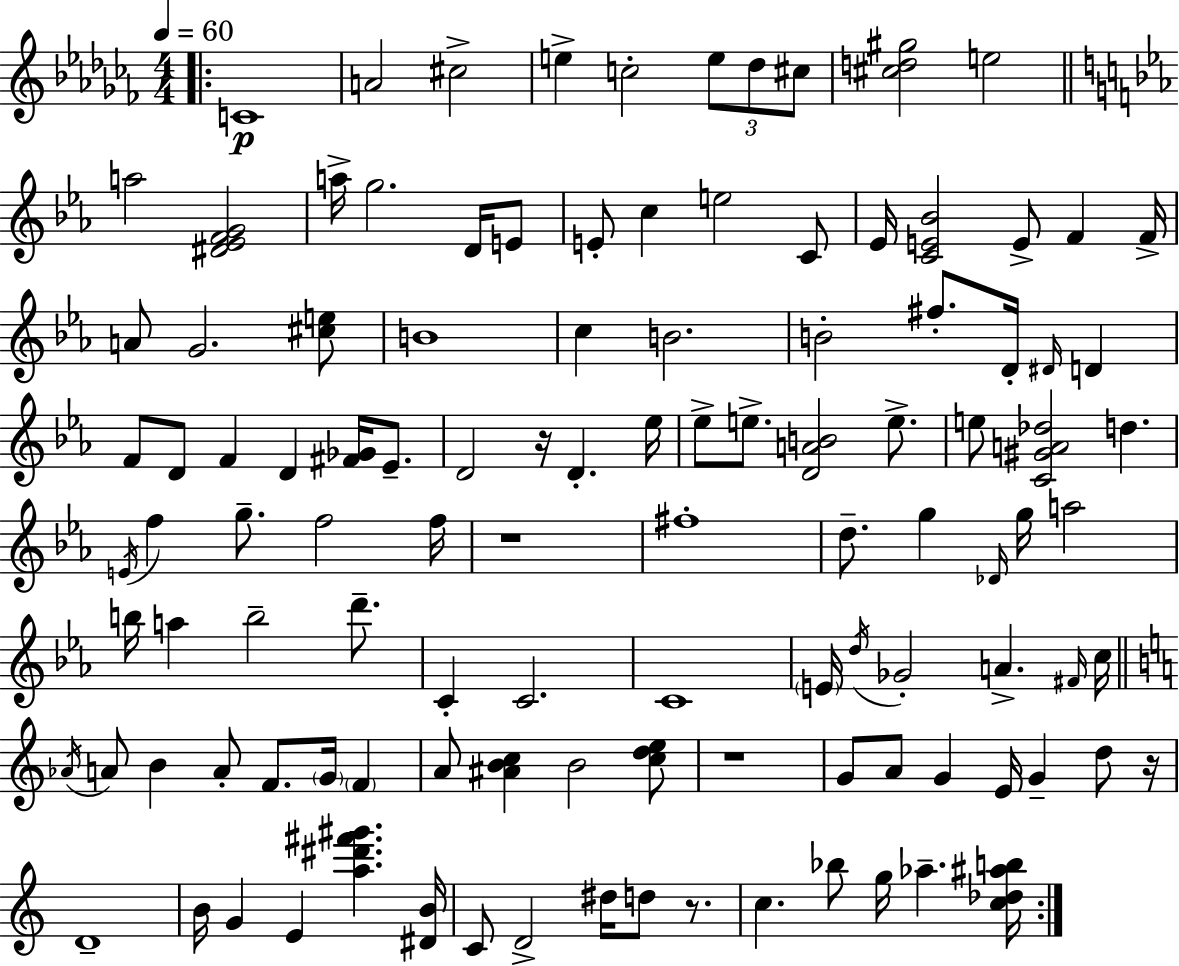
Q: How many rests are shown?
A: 5